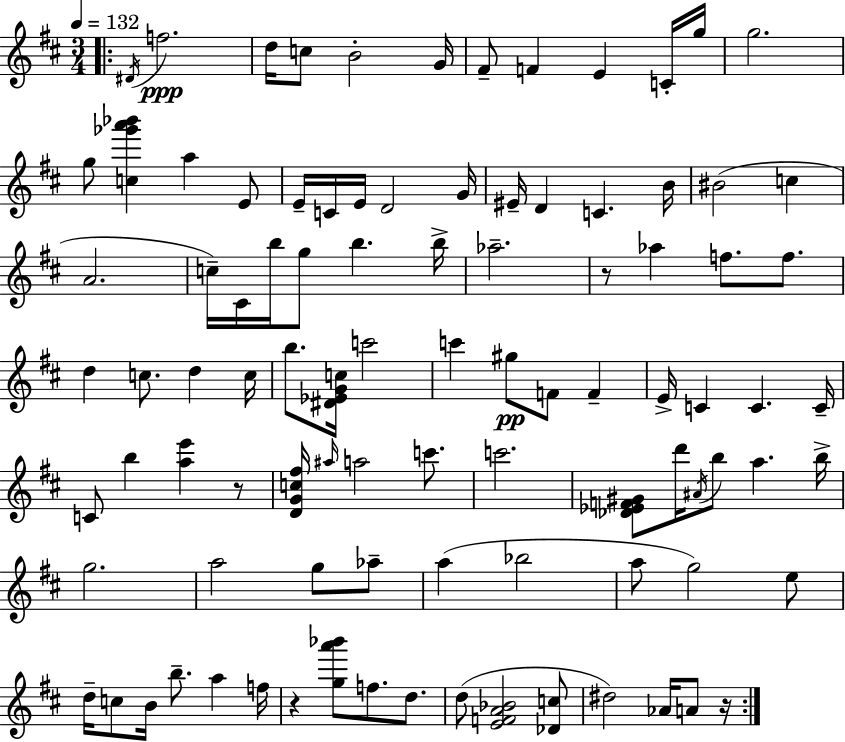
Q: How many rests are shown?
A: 4